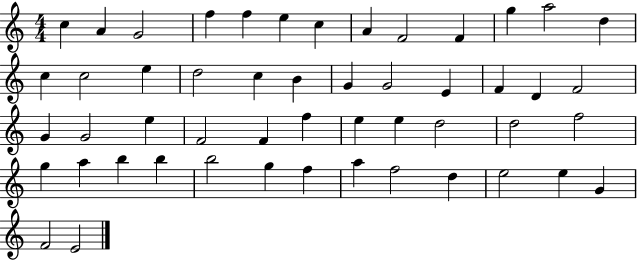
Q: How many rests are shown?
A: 0